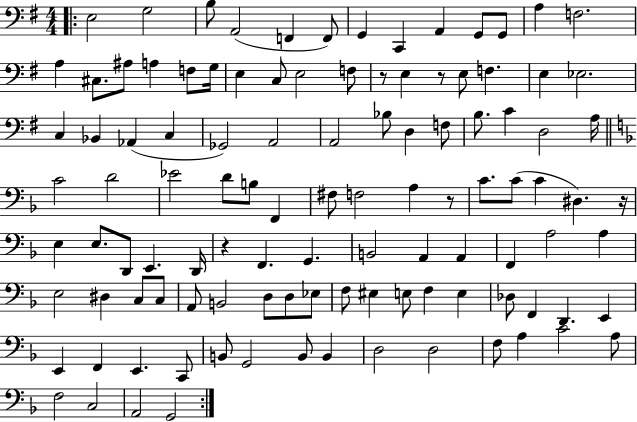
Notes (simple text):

E3/h G3/h B3/e A2/h F2/q F2/e G2/q C2/q A2/q G2/e G2/e A3/q F3/h. A3/q C#3/e. A#3/e A3/q F3/e G3/s E3/q C3/e E3/h F3/e R/e E3/q R/e E3/e F3/q. E3/q Eb3/h. C3/q Bb2/q Ab2/q C3/q Gb2/h A2/h A2/h Bb3/e D3/q F3/e B3/e. C4/q D3/h A3/s C4/h D4/h Eb4/h D4/e B3/e F2/q F#3/e F3/h A3/q R/e C4/e. C4/e C4/q D#3/q. R/s E3/q E3/e. D2/e E2/q. D2/s R/q F2/q. G2/q. B2/h A2/q A2/q F2/q A3/h A3/q E3/h D#3/q C3/e C3/e A2/e B2/h D3/e D3/e Eb3/e F3/e E#3/q E3/e F3/q E3/q Db3/e F2/q D2/q. E2/q E2/q F2/q E2/q. C2/e B2/e G2/h B2/e B2/q D3/h D3/h F3/e A3/q C4/h A3/e F3/h C3/h A2/h G2/h